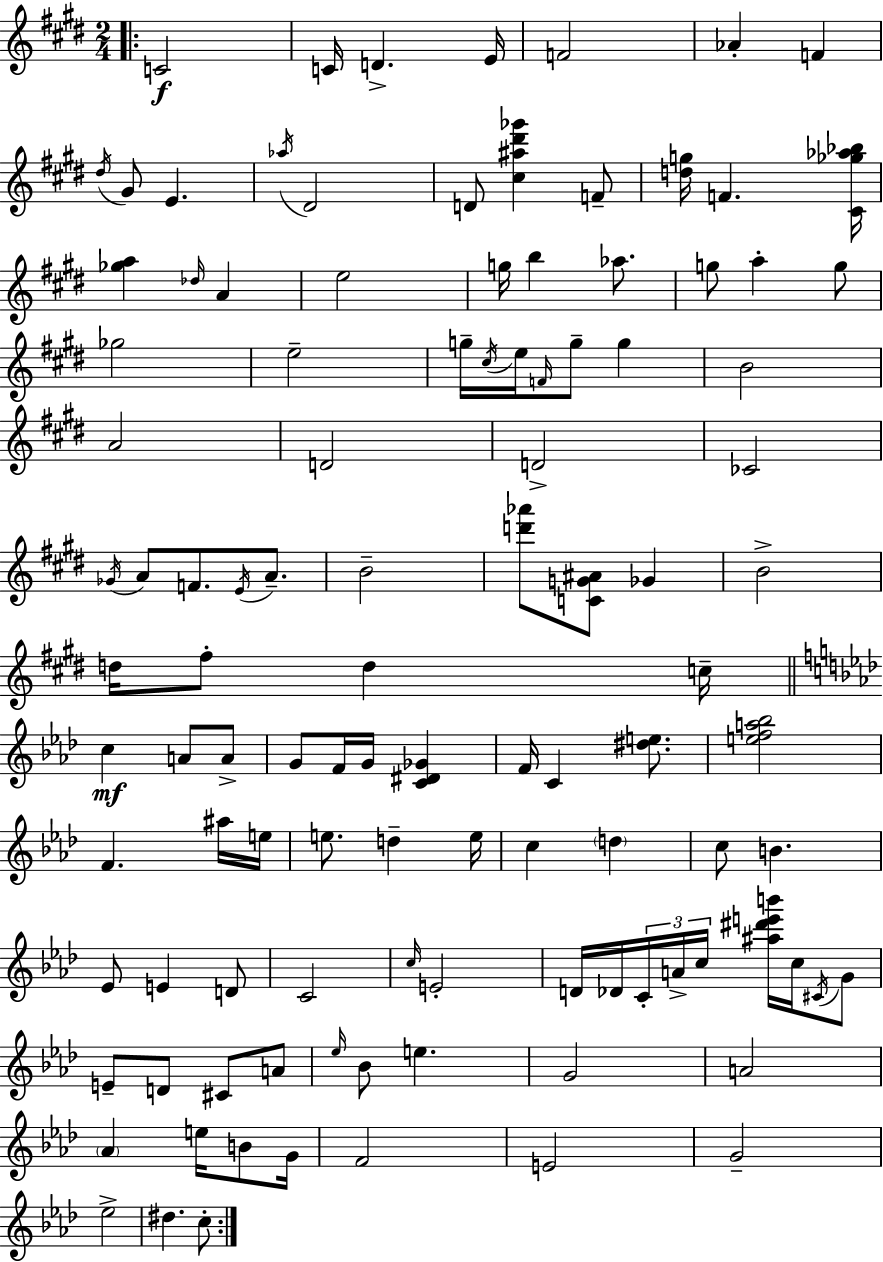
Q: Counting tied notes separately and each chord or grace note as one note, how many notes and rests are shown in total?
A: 110